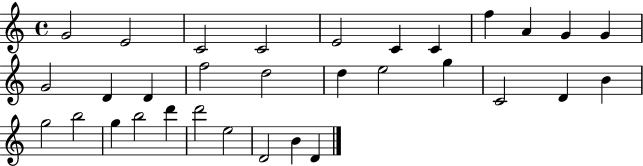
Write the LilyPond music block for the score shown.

{
  \clef treble
  \time 4/4
  \defaultTimeSignature
  \key c \major
  g'2 e'2 | c'2 c'2 | e'2 c'4 c'4 | f''4 a'4 g'4 g'4 | \break g'2 d'4 d'4 | f''2 d''2 | d''4 e''2 g''4 | c'2 d'4 b'4 | \break g''2 b''2 | g''4 b''2 d'''4 | d'''2 e''2 | d'2 b'4 d'4 | \break \bar "|."
}